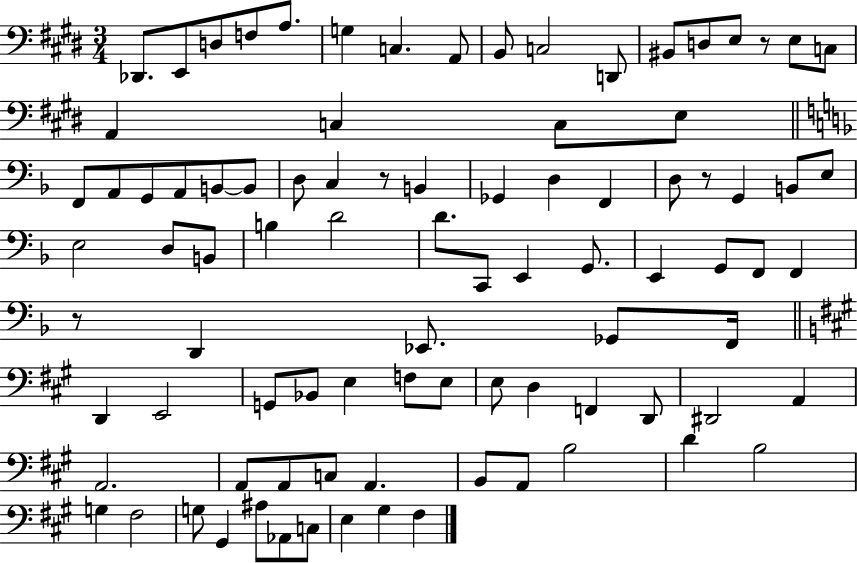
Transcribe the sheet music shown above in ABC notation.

X:1
T:
M:3/4
L:1/8
K:E clef=bass
_D,,3/2 E,, =D, =F, A,3/2 | =G,2 =C,3 A,, | B,, =C,4 =D,, | ^B,, =D, E, z E, =C, |
A,,2 =C,2 =C, E, ||
K:Dm clef=bass
F,, A,, G,, A,, =B,,- =B,, | D, C,2 z =B,,2 | _G,,2 D,2 F,,2 | D, z G,,2 =B,, E, |
E,4 D, =B,, | =B,2 D4 | D3/2 C,, E,,2 G,,3/2 | E,,2 G,, F,, F,,2 |
z D,,2 _E,,3/2 _G,, F,,/2 ||
K:A clef=bass
D,,2 E,,4 | =G,, _B,, E,2 =F, E, | E, D,2 =F,,2 D,, | ^D,,4 A,,2 |
A,,6 | A,, A,, =C, A,,3 | B,, A,, B,4 | D2 B,4 |
=G,2 F,4 | =G, ^G,,2 ^A, _A,, =C, | E,2 G,2 F,2 |]